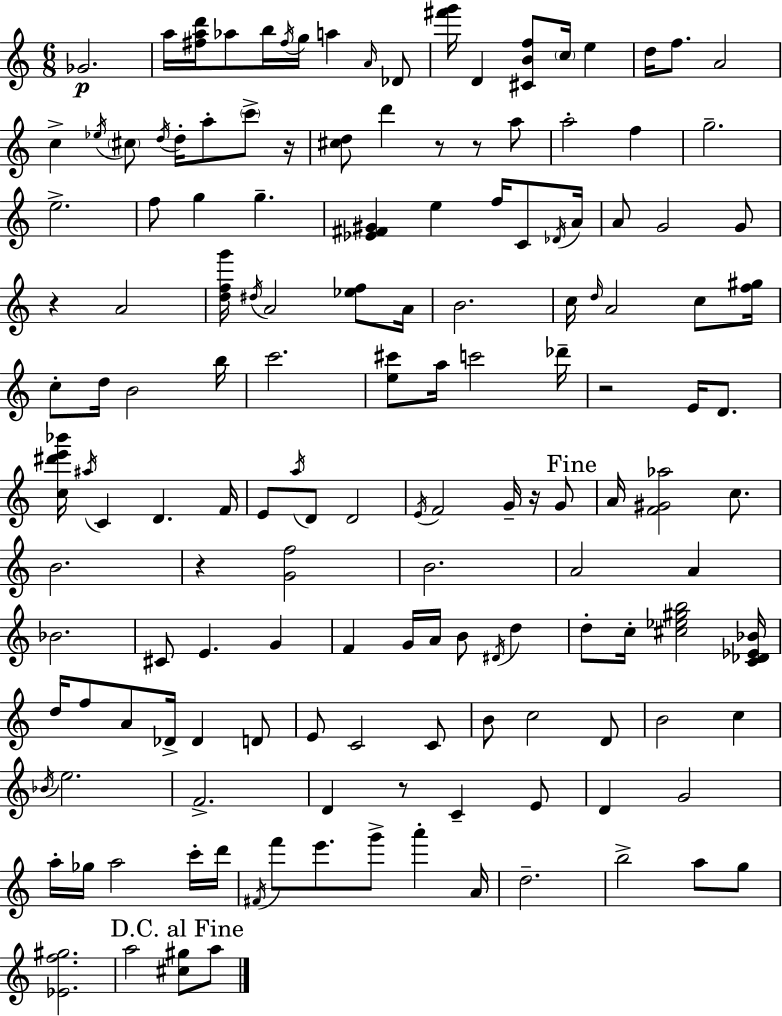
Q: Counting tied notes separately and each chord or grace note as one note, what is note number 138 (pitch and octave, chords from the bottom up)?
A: A5